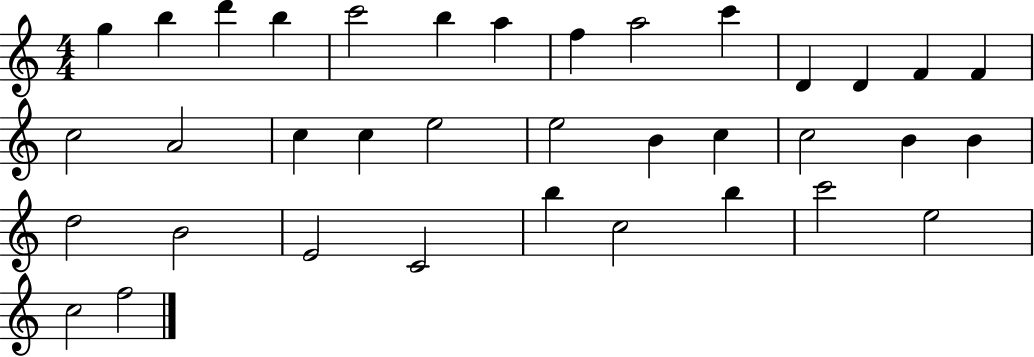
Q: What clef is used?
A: treble